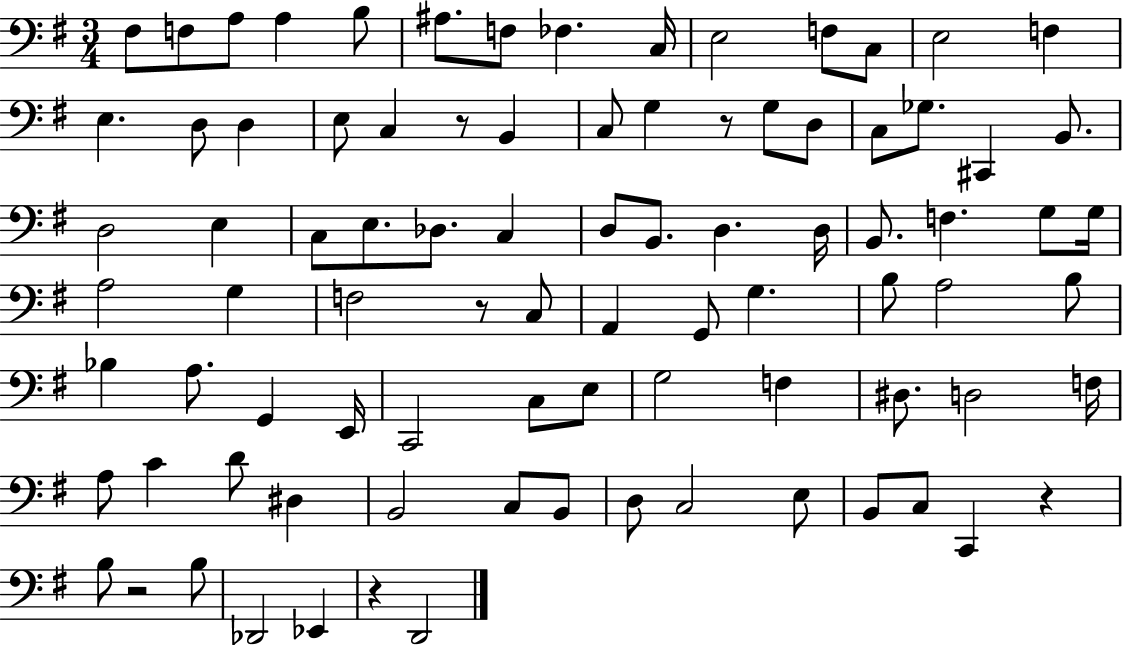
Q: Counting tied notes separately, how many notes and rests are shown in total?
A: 88